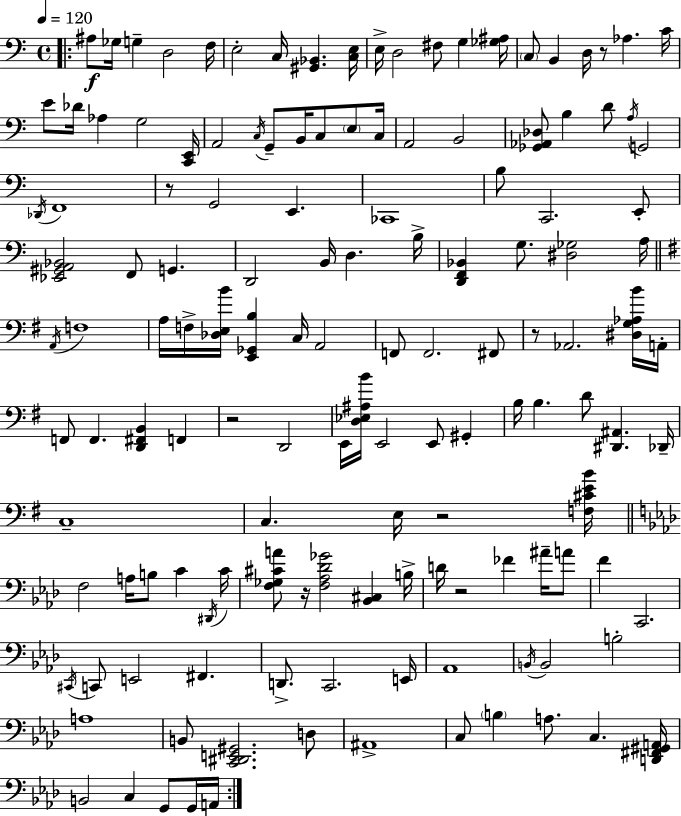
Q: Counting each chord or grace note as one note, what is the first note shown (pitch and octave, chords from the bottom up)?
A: A#3